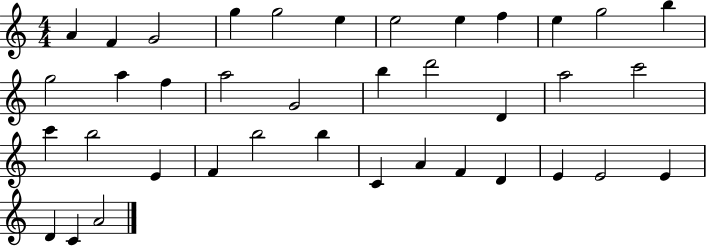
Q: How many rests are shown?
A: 0